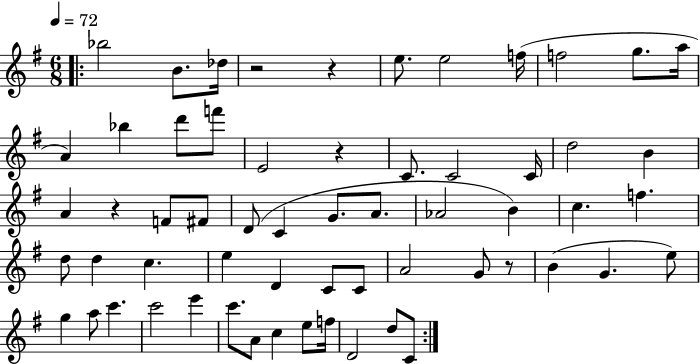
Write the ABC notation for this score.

X:1
T:
M:6/8
L:1/8
Q:1/4=72
K:G
|: _b4 =B3/2 _d/2 | z4 z2 | e3/2 e4 (=f/2 | =f4 g3/2 a/2 |
A2) _b2 d' =f' | E4 z2 | C3/2 C4 C/2 | d4 B2 |
A2 z2 =F ^F | (D C2 G3/2 A3/2 | _A4 B2) | c3 =f3 |
d d2 c3 | e2 D2 C C | A4 G z | (B2 G3 e) |
g2 a c'3 | c'4 e'2 | c'3/2 A c2 e =f/2 | D4 d C :|